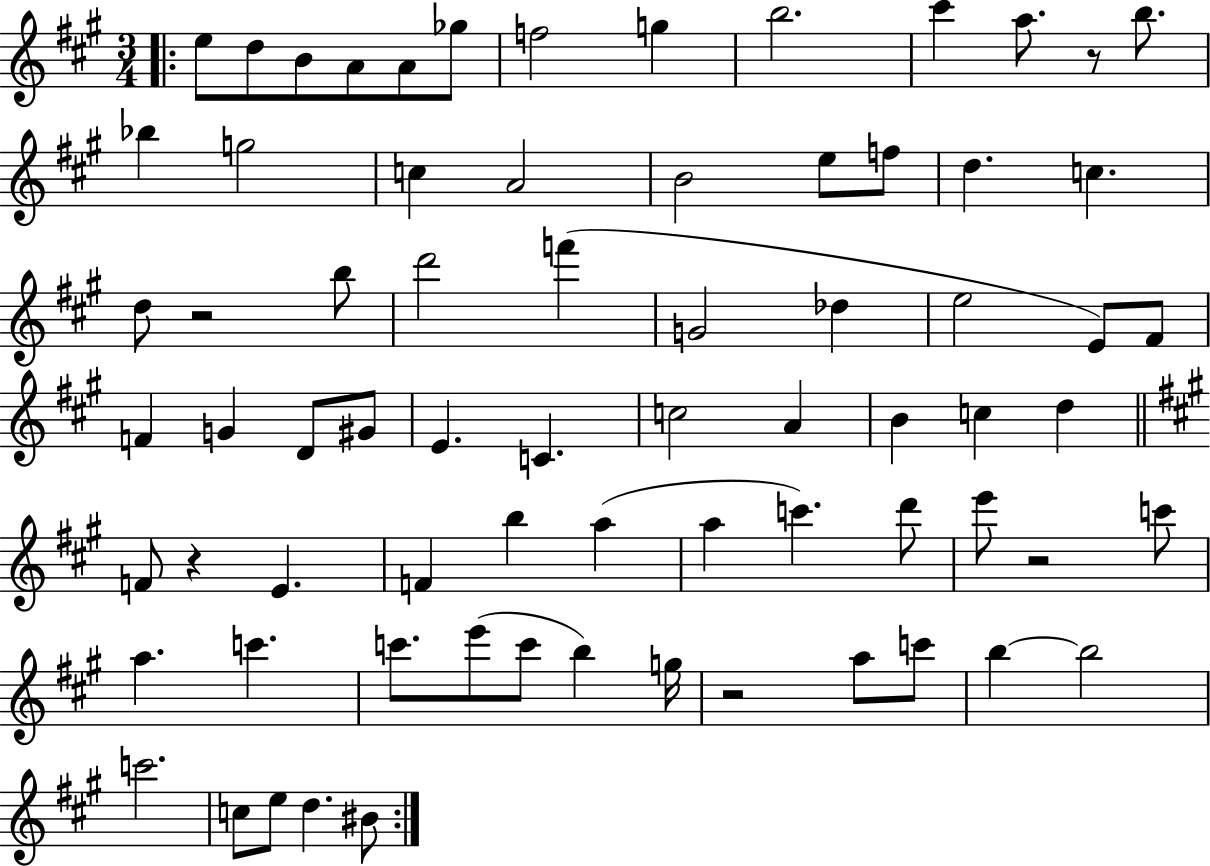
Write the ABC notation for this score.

X:1
T:
M:3/4
L:1/8
K:A
|: e d B A A _g | =f4 =g2 | b6 | c'2 a3/2 z b3/2 |
_b2 =g4 | =c2 A4 | B4 e =f | d3 =c3 |
d z4 b | d'4 (=f'2 | =G4 _d2 | e4 E) F |
=F2 =G2 D ^G | E3 =C3 | =c4 A2 | B2 =c2 d2 ||
K:A
=F z2 E3 | =F2 b2 (a2 | a2 =c'3) d' | e' z4 =c' |
a3 =c'3 | =c'3/2 (e' =c' b2) =g/2 | z4 a =c' | b2- b4 |
=c'6 | =c e d3 ^B :|